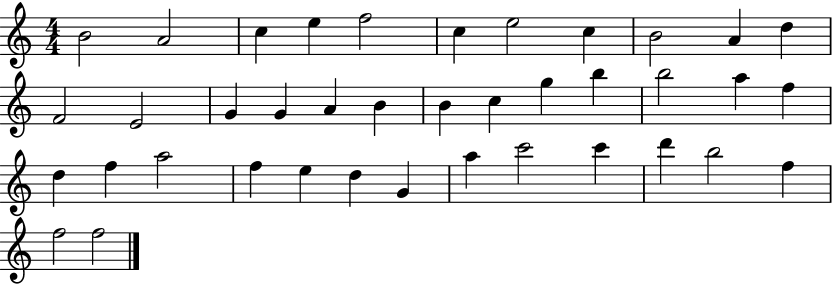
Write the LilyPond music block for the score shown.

{
  \clef treble
  \numericTimeSignature
  \time 4/4
  \key c \major
  b'2 a'2 | c''4 e''4 f''2 | c''4 e''2 c''4 | b'2 a'4 d''4 | \break f'2 e'2 | g'4 g'4 a'4 b'4 | b'4 c''4 g''4 b''4 | b''2 a''4 f''4 | \break d''4 f''4 a''2 | f''4 e''4 d''4 g'4 | a''4 c'''2 c'''4 | d'''4 b''2 f''4 | \break f''2 f''2 | \bar "|."
}